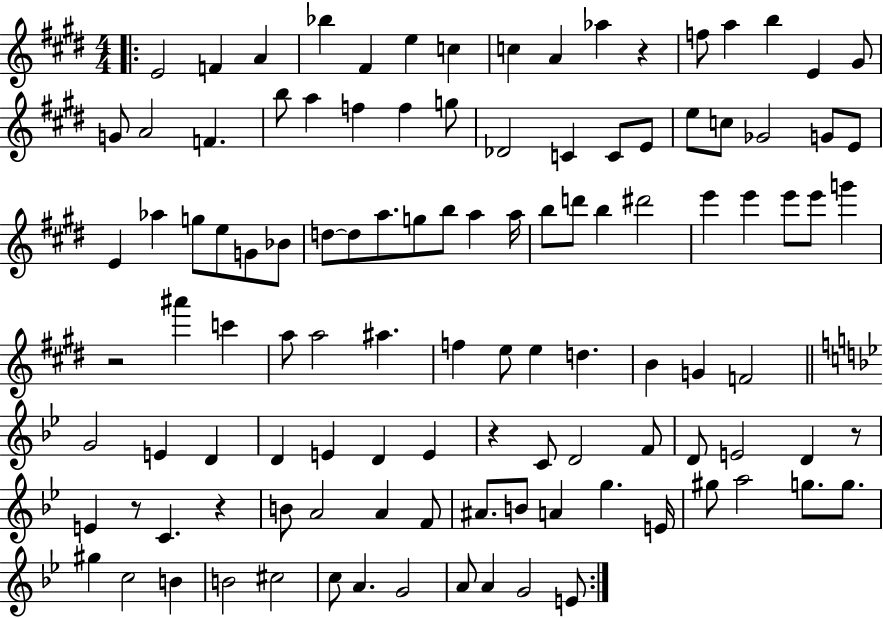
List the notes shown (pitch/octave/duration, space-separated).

E4/h F4/q A4/q Bb5/q F#4/q E5/q C5/q C5/q A4/q Ab5/q R/q F5/e A5/q B5/q E4/q G#4/e G4/e A4/h F4/q. B5/e A5/q F5/q F5/q G5/e Db4/h C4/q C4/e E4/e E5/e C5/e Gb4/h G4/e E4/e E4/q Ab5/q G5/e E5/e G4/e Bb4/e D5/e D5/e A5/e. G5/e B5/e A5/q A5/s B5/e D6/e B5/q D#6/h E6/q E6/q E6/e E6/e G6/q R/h A#6/q C6/q A5/e A5/h A#5/q. F5/q E5/e E5/q D5/q. B4/q G4/q F4/h G4/h E4/q D4/q D4/q E4/q D4/q E4/q R/q C4/e D4/h F4/e D4/e E4/h D4/q R/e E4/q R/e C4/q. R/q B4/e A4/h A4/q F4/e A#4/e. B4/e A4/q G5/q. E4/s G#5/e A5/h G5/e. G5/e. G#5/q C5/h B4/q B4/h C#5/h C5/e A4/q. G4/h A4/e A4/q G4/h E4/e